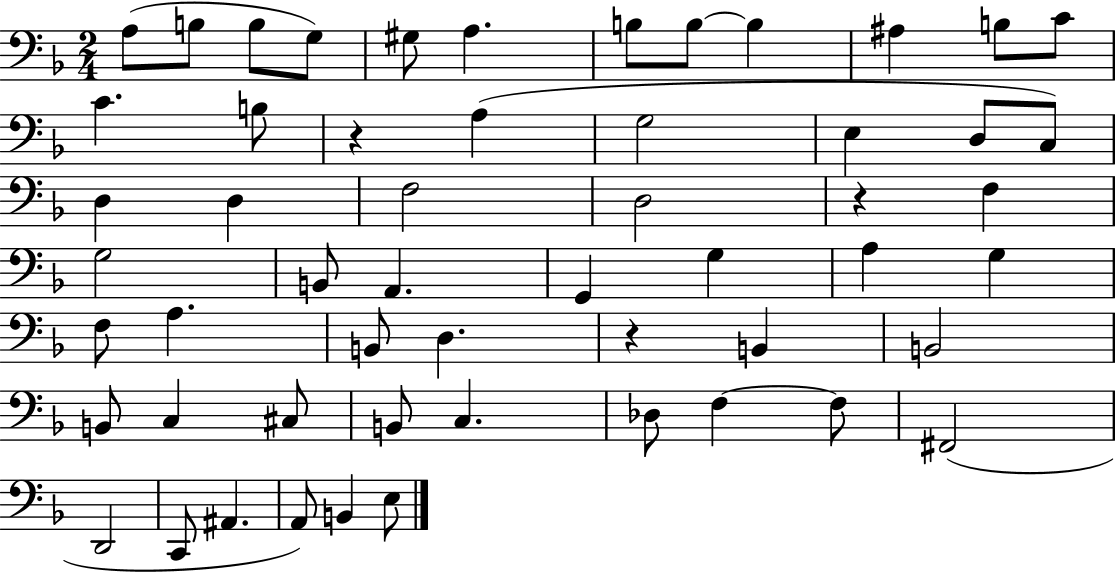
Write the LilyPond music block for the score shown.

{
  \clef bass
  \numericTimeSignature
  \time 2/4
  \key f \major
  a8( b8 b8 g8) | gis8 a4. | b8 b8~ b4 | ais4 b8 c'8 | \break c'4. b8 | r4 a4( | g2 | e4 d8 c8) | \break d4 d4 | f2 | d2 | r4 f4 | \break g2 | b,8 a,4. | g,4 g4 | a4 g4 | \break f8 a4. | b,8 d4. | r4 b,4 | b,2 | \break b,8 c4 cis8 | b,8 c4. | des8 f4~ f8 | fis,2( | \break d,2 | c,8 ais,4. | a,8) b,4 e8 | \bar "|."
}